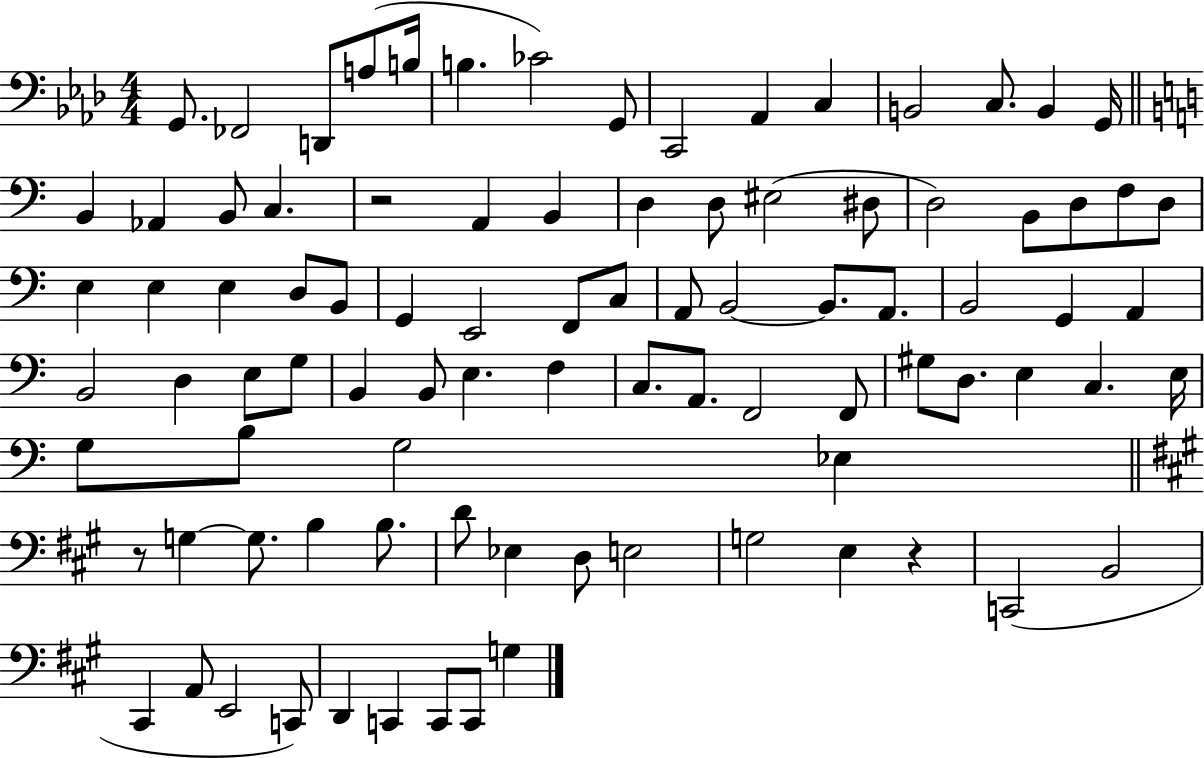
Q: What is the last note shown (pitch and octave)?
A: G3